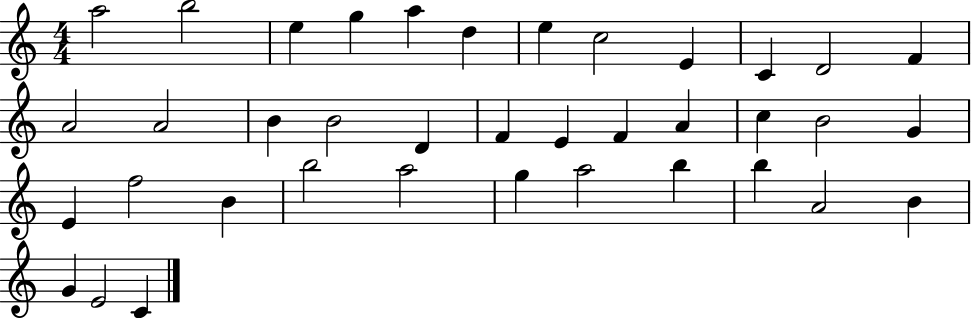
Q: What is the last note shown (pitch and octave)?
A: C4